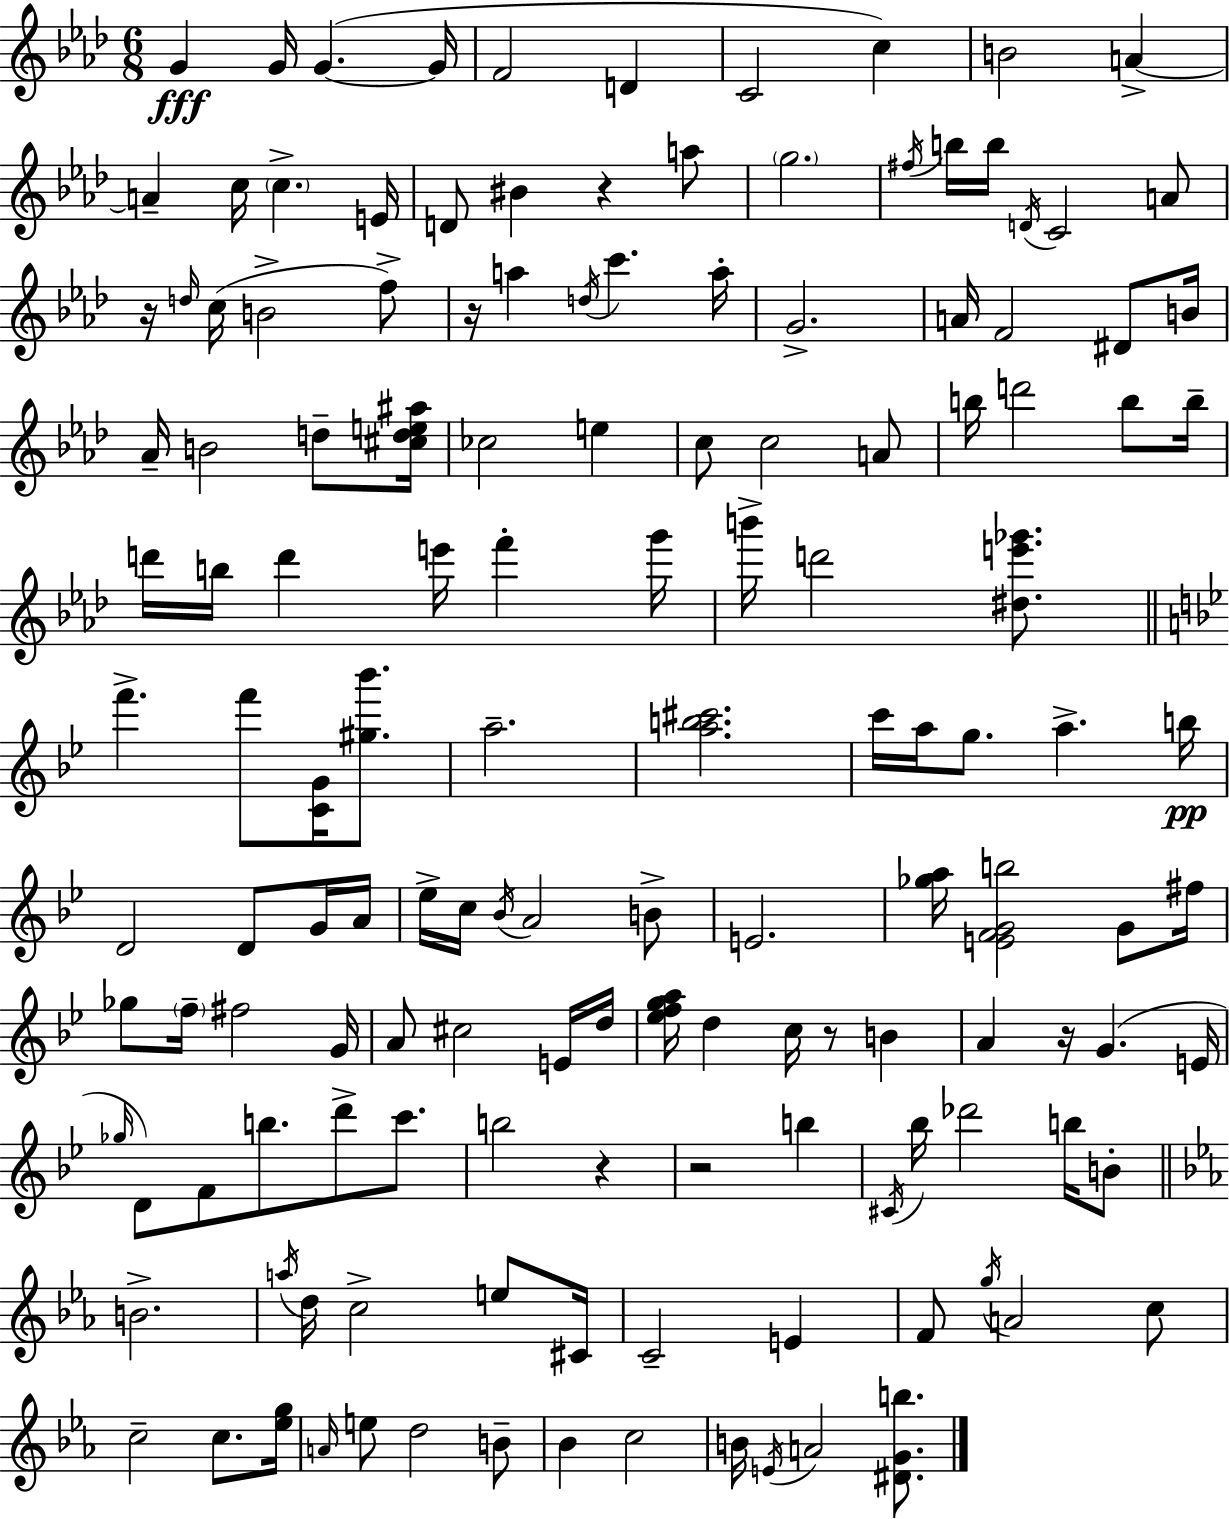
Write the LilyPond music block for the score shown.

{
  \clef treble
  \numericTimeSignature
  \time 6/8
  \key f \minor
  g'4\fff g'16 g'4.~( g'16 | f'2 d'4 | c'2 c''4) | b'2 a'4->~ | \break a'4-- c''16 \parenthesize c''4.-> e'16 | d'8 bis'4 r4 a''8 | \parenthesize g''2. | \acciaccatura { fis''16 } b''16 b''16 \acciaccatura { d'16 } c'2 a'8 | \break r16 \grace { d''16 }( c''16 b'2-> f''8->) | r16 a''4 \acciaccatura { d''16 } c'''4. a''16-. | g'2.-> | a'16 f'2 dis'8 b'16 | \break aes'16-- b'2 d''8-- <cis'' d'' e'' ais''>16 | ces''2 e''4 | c''8 c''2 a'8 | b''16 d'''2 b''8 b''16-- | \break d'''16 b''16 d'''4 e'''16 f'''4-. g'''16 | b'''16-> d'''2 <dis'' e''' ges'''>8. | \bar "||" \break \key g \minor f'''4.-> f'''8 <c' g'>16 <gis'' bes'''>8. | a''2.-- | <a'' b'' cis'''>2. | c'''16 a''16 g''8. a''4.-> b''16\pp | \break d'2 d'8 g'16 a'16 | ees''16-> c''16 \acciaccatura { bes'16 } a'2 b'8-> | e'2. | <ges'' a''>16 <e' f' g' b''>2 g'8 fis''16 | \break ges''8 \parenthesize f''16-- fis''2 g'16 | a'8 cis''2 e'16 d''16 | <ees'' f'' g'' a''>16 d''4 c''16 r8 b'4 | a'4 r16 g'4.( e'16 | \break \grace { ges''16 } d'8) f'8 b''8. d'''8-> c'''8. | b''2 r4 | r2 b''4 | \acciaccatura { cis'16 } bes''16 des'''2 b''16 b'8-. | \break \bar "||" \break \key c \minor b'2.-> | \acciaccatura { a''16 } d''16 c''2-> e''8 cis'16 | c'2-- e'4 | f'8 \acciaccatura { g''16 } a'2 c''8 | \break c''2-- c''8. <ees'' g''>16 | \grace { a'16 } e''8 d''2 b'8-- | bes'4 c''2 | b'16 \acciaccatura { e'16 } a'2 <dis' g' b''>8. | \break \bar "|."
}